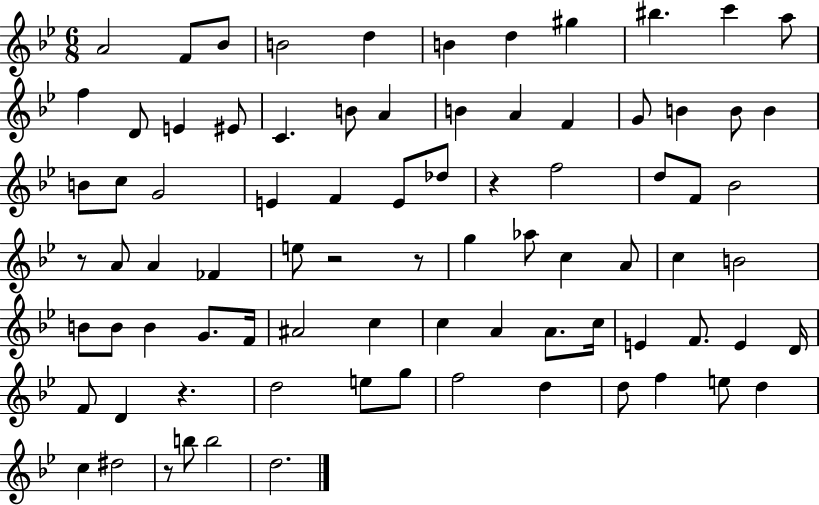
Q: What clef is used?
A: treble